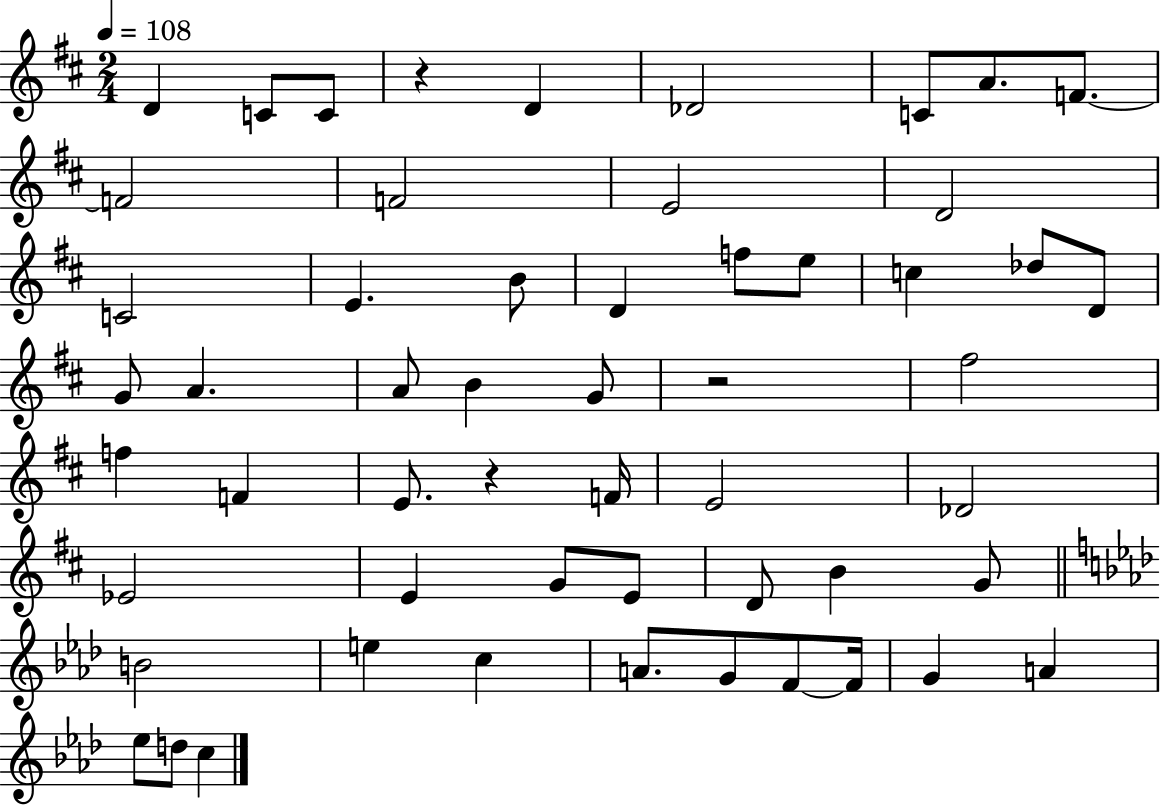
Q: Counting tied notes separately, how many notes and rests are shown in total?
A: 55